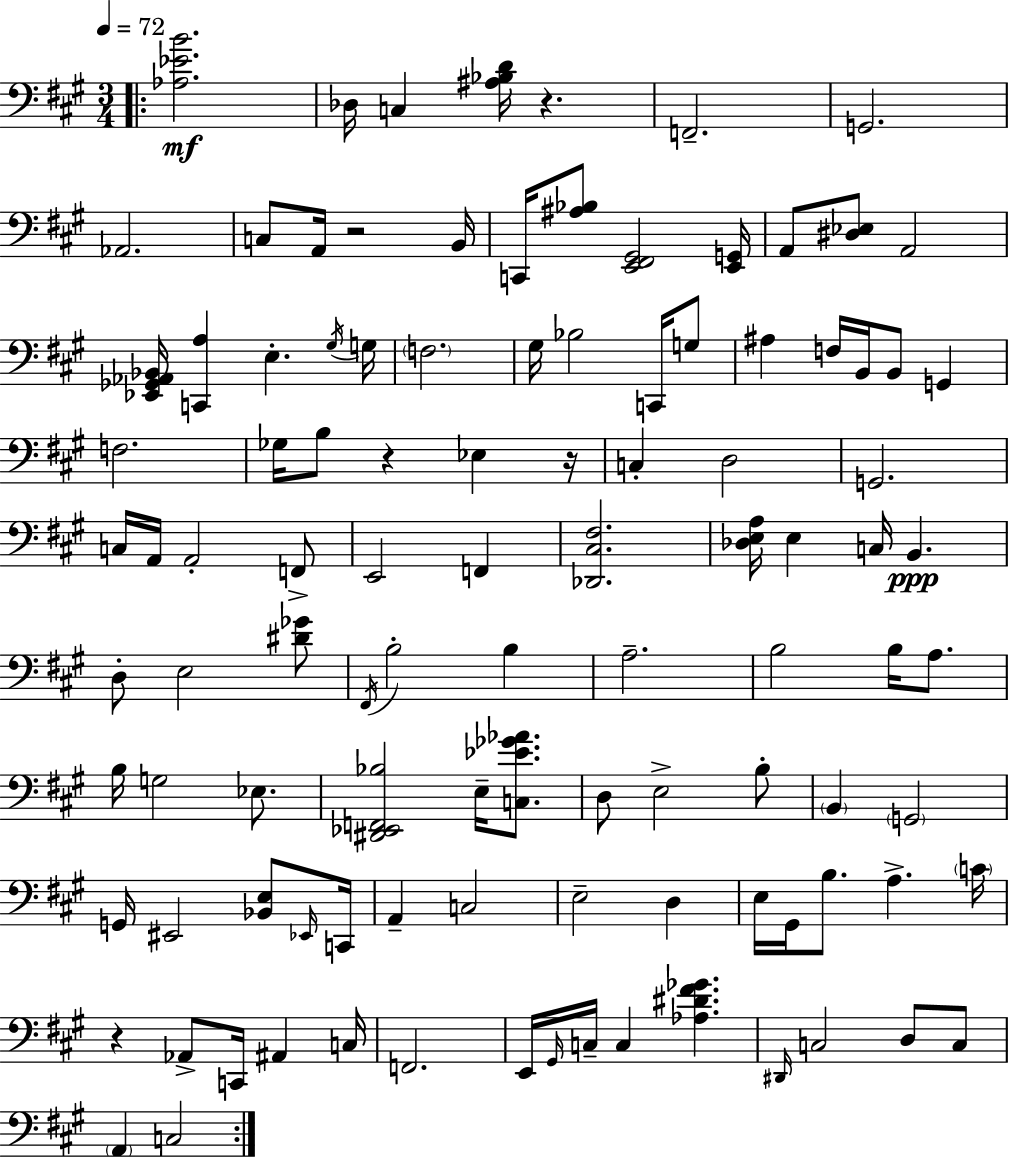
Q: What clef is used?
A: bass